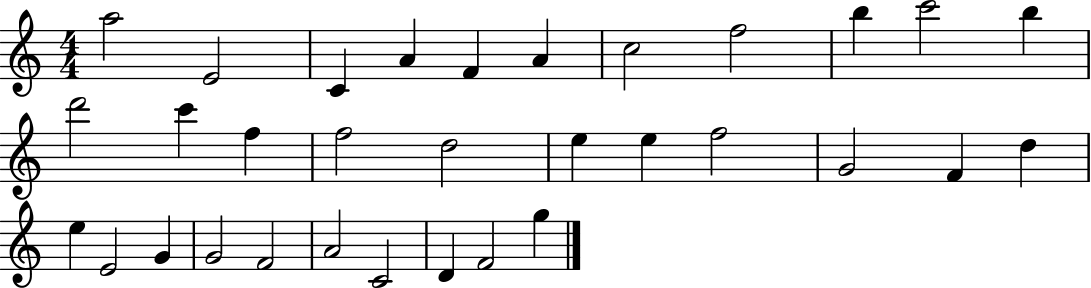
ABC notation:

X:1
T:
M:4/4
L:1/8
K:C
a4 E4 | C2 A2 F2 A2 | c4 f4 | b2 c'4 b2 |
d'4 c'2 f2 | f4 d4 | e2 e2 f4 | G4 F2 d2 |
e2 E4 G2 | G4 F4 | A4 C4 | D2 F4 g2 |]